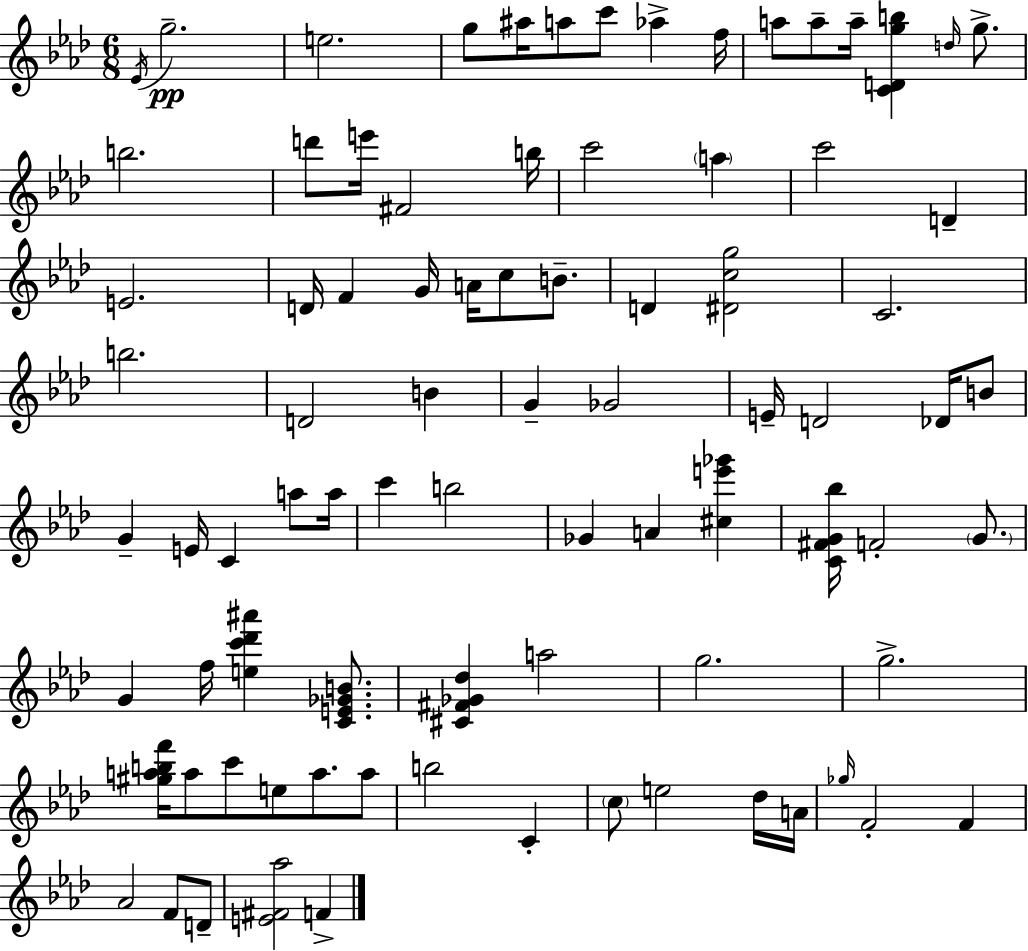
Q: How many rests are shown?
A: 0